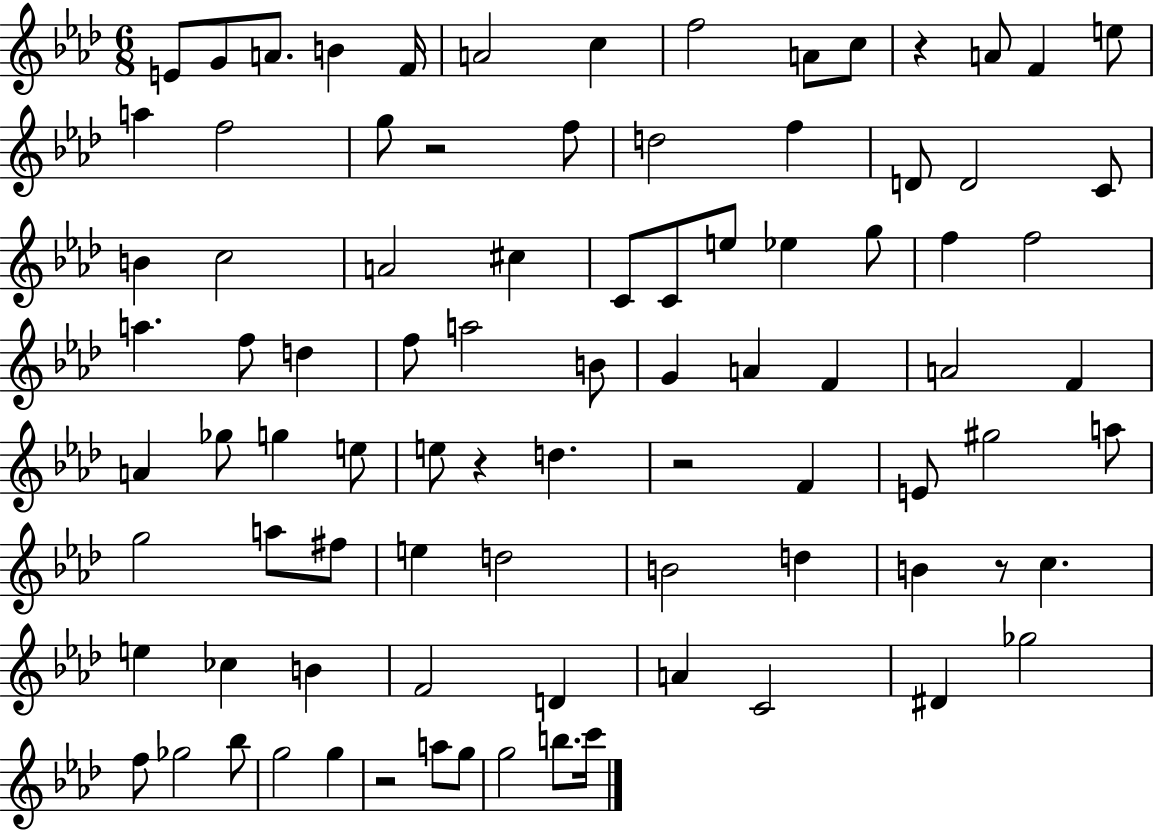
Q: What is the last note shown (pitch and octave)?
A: C6